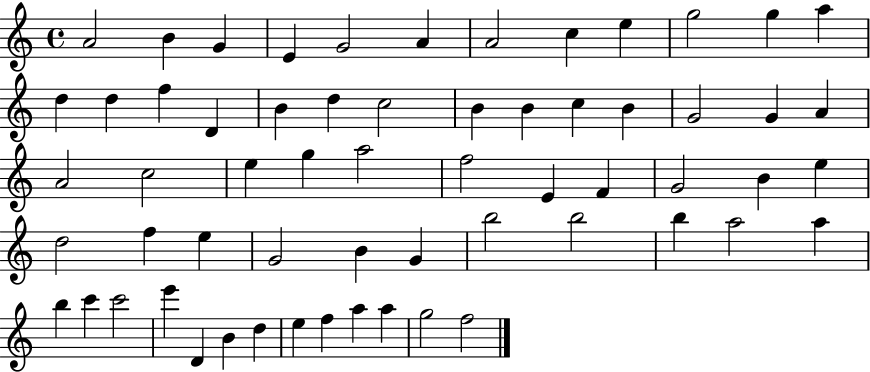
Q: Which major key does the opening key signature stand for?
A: C major